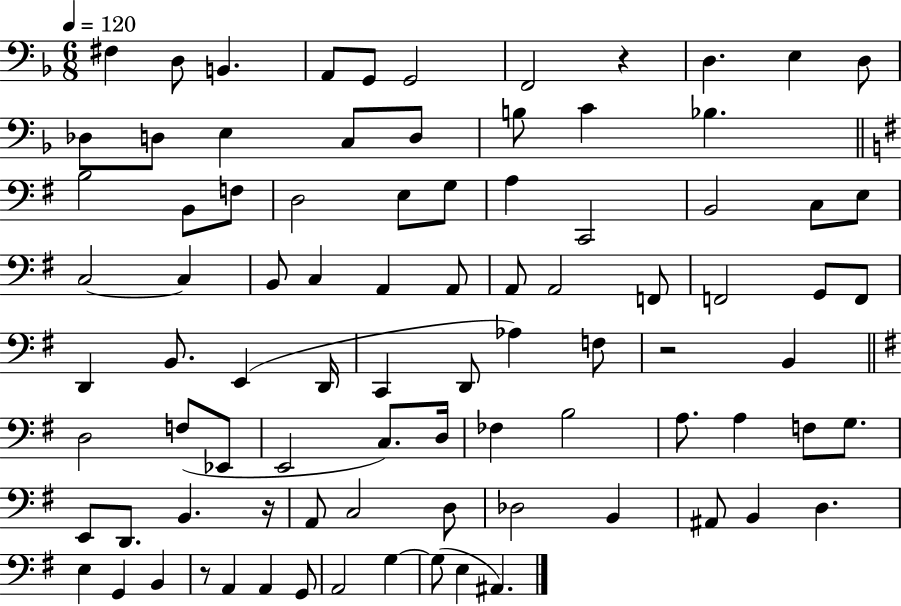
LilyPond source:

{
  \clef bass
  \numericTimeSignature
  \time 6/8
  \key f \major
  \tempo 4 = 120
  fis4 d8 b,4. | a,8 g,8 g,2 | f,2 r4 | d4. e4 d8 | \break des8 d8 e4 c8 d8 | b8 c'4 bes4. | \bar "||" \break \key e \minor b2 b,8 f8 | d2 e8 g8 | a4 c,2 | b,2 c8 e8 | \break c2~ c4 | b,8 c4 a,4 a,8 | a,8 a,2 f,8 | f,2 g,8 f,8 | \break d,4 b,8. e,4( d,16 | c,4 d,8 aes4) f8 | r2 b,4 | \bar "||" \break \key e \minor d2 f8( ees,8 | e,2 c8.) d16 | fes4 b2 | a8. a4 f8 g8. | \break e,8 d,8. b,4. r16 | a,8 c2 d8 | des2 b,4 | ais,8 b,4 d4. | \break e4 g,4 b,4 | r8 a,4 a,4 g,8 | a,2 g4~ | g8( e4 ais,4.) | \break \bar "|."
}